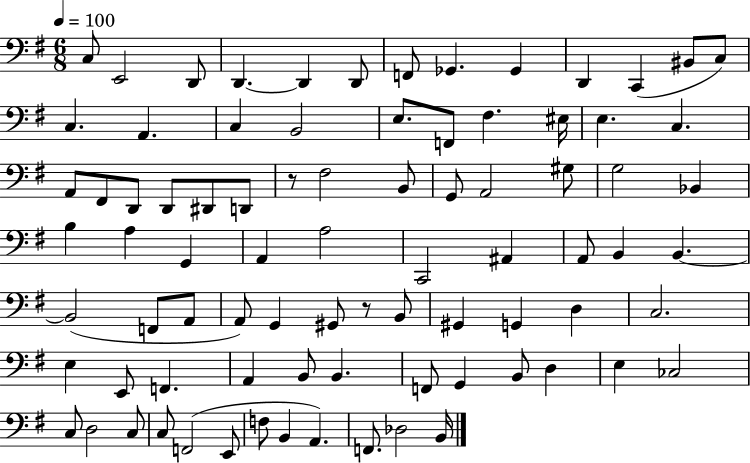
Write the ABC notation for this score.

X:1
T:
M:6/8
L:1/8
Q:1/4=100
K:G clef=bass
C, E,,4 D,, | D,,3- D,,2 D,, | =F,, _G,,3 _G,,2 | D,,2 (C,,2 ^B,, C,) |
C,3 A,,3 | C,2 B,,4 | E,3/2 =F,, ^F,3 ^E,/2 | E,3 C,3 |
A,, F,, D,, D,, ^D,, =D,, | z F,4 B,, | G,, A,,4 ^G, | G,4 _B,,2 |
B,2 A,2 G,,2 | A,,2 A,4 | C,,4 ^A,,2 | A,, B,,2 B,,3- |
(B,,4 =F,, A,, | A,,) G,,2 ^G,, z B,, | ^G,,2 =G,,2 D,2 | C,6 |
E,2 E,, =F,,3 | A,,2 B,, B,,3 | =F,, G,,2 B,, D,2 | E,2 _C,4 |
C, D,4 C, | C, (=F,,4 E,, | =F, B,,2 A,,3) | =F,,3/2 _D,4 B,,/2 |]